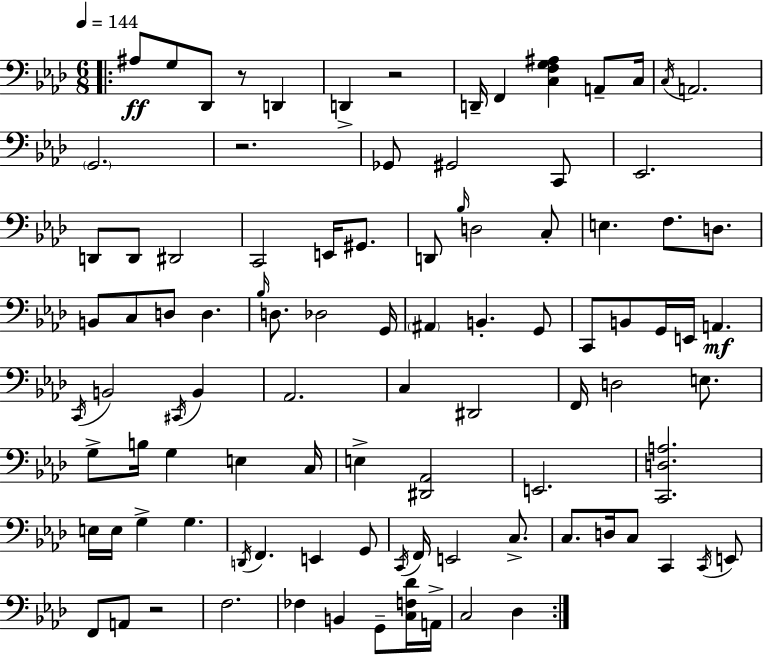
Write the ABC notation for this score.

X:1
T:
M:6/8
L:1/8
Q:1/4=144
K:Ab clef=bass
|: !ff!^A, G, D,, z =D,,2 | !accent!=D,,2 z4 | !tenuto!=D,,/2 F,,2 [C,F,G,^A,]2 !tenuto!=A,, C,/2 | {/C,/2} =A,,6 |
G,,6 | z6 | _G,, ^G,,4 C,, | E,,6 |
=D,, =D,, ^D,,4 | C,,4 =E,,/2 ^G,,3/2 | =D,, {B,/2} =D,4 .C, | =E,3 F,3/2 =D,3/2 |
=B,, C, =D, =D,3 | {B,/2} =D,3/2 _D,4 G,,/2 | ^A,,2 .=B,,3 G,, | C,, =B,, G,,/2 =E,,/2 !mf!=A,,3 |
{/C,,/2} =B,,4 {/^C,,/2} =B,,2 | A,,6 | C,2 ^D,,4 | F,,/2 =D,4 =E,3/2 |
!accent!G, =B,/2 G,2 =E,2 C,/2 | !accent!=E,2 [^D,,A,,]4 | =E,,6 | [C,,=D,=A,]6 |
=E,/2 =E,/2 !accent!G,2 G,3 | {/=D,,/2} F,,3 =E,,2 G,, | {/C,,/2} F,,/2 =E,,4 !accent!C,3/2 | C,3/2 =D,/2 C, C,,2 {/C,,/2} =E,, |
F,, =A,, z4 | F,6 | _F,2 =B,,2 !tenuto!G,, [C,=F,D]/2 !accent!=A,,/2 | C,4 D,2 :|